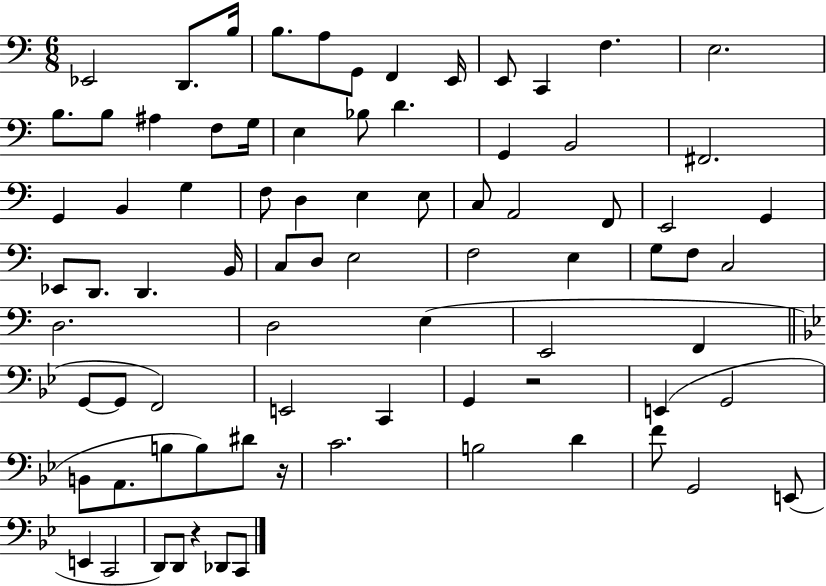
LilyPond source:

{
  \clef bass
  \numericTimeSignature
  \time 6/8
  \key c \major
  ees,2 d,8. b16 | b8. a8 g,8 f,4 e,16 | e,8 c,4 f4. | e2. | \break b8. b8 ais4 f8 g16 | e4 bes8 d'4. | g,4 b,2 | fis,2. | \break g,4 b,4 g4 | f8 d4 e4 e8 | c8 a,2 f,8 | e,2 g,4 | \break ees,8 d,8. d,4. b,16 | c8 d8 e2 | f2 e4 | g8 f8 c2 | \break d2. | d2 e4( | e,2 f,4 | \bar "||" \break \key g \minor g,8~ g,8 f,2) | e,2 c,4 | g,4 r2 | e,4( g,2 | \break b,8 a,8. b8 b8) dis'8 r16 | c'2. | b2 d'4 | f'8 g,2 e,8( | \break e,4 c,2 | d,8) d,8 r4 des,8 c,8 | \bar "|."
}